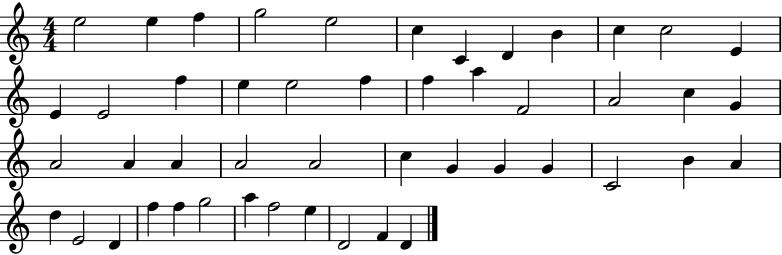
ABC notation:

X:1
T:
M:4/4
L:1/8
K:C
e4 e2 f2 | g4 e4 | c2 C2 D2 B2 | c2 c4 E2 |
E2 E4 f2 | e2 e4 f2 | f2 a2 F4 | A4 c2 G2 |
A4 A2 A2 | A4 A4 | c2 G2 G2 G2 | C4 B2 A2 |
d2 E4 D2 | f2 f2 g4 | a2 f4 e2 | D4 F2 D2 |]